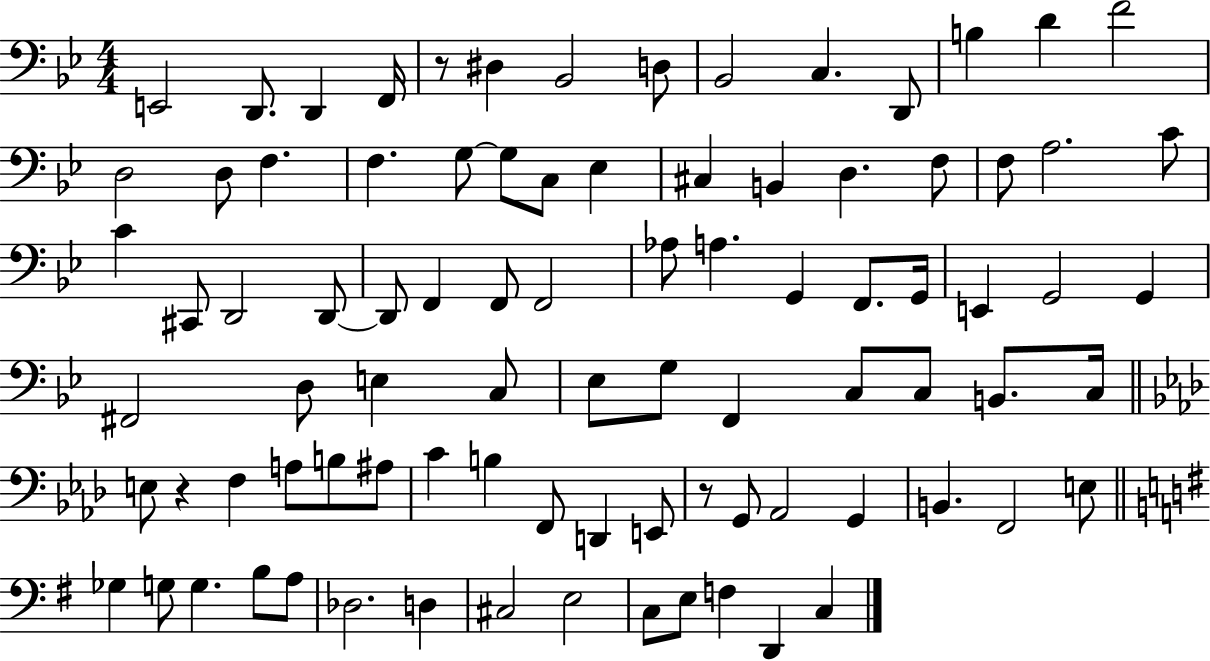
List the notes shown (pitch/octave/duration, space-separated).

E2/h D2/e. D2/q F2/s R/e D#3/q Bb2/h D3/e Bb2/h C3/q. D2/e B3/q D4/q F4/h D3/h D3/e F3/q. F3/q. G3/e G3/e C3/e Eb3/q C#3/q B2/q D3/q. F3/e F3/e A3/h. C4/e C4/q C#2/e D2/h D2/e D2/e F2/q F2/e F2/h Ab3/e A3/q. G2/q F2/e. G2/s E2/q G2/h G2/q F#2/h D3/e E3/q C3/e Eb3/e G3/e F2/q C3/e C3/e B2/e. C3/s E3/e R/q F3/q A3/e B3/e A#3/e C4/q B3/q F2/e D2/q E2/e R/e G2/e Ab2/h G2/q B2/q. F2/h E3/e Gb3/q G3/e G3/q. B3/e A3/e Db3/h. D3/q C#3/h E3/h C3/e E3/e F3/q D2/q C3/q